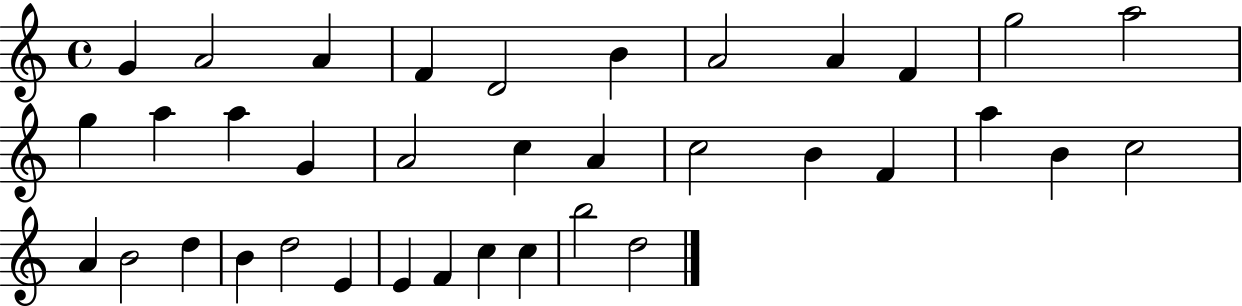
{
  \clef treble
  \time 4/4
  \defaultTimeSignature
  \key c \major
  g'4 a'2 a'4 | f'4 d'2 b'4 | a'2 a'4 f'4 | g''2 a''2 | \break g''4 a''4 a''4 g'4 | a'2 c''4 a'4 | c''2 b'4 f'4 | a''4 b'4 c''2 | \break a'4 b'2 d''4 | b'4 d''2 e'4 | e'4 f'4 c''4 c''4 | b''2 d''2 | \break \bar "|."
}